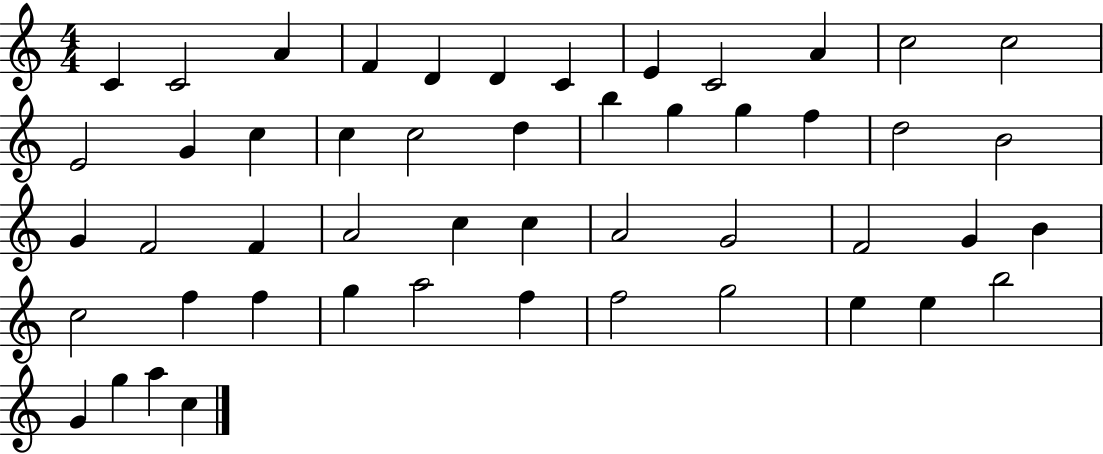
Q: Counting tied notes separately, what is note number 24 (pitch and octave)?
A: B4